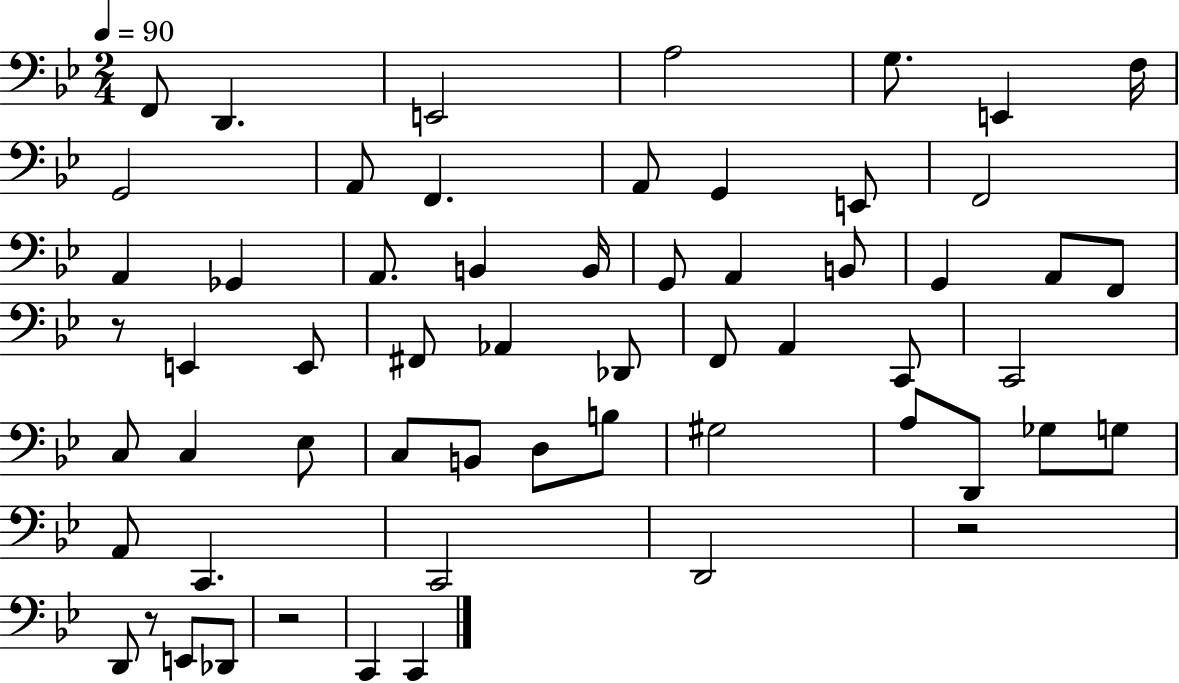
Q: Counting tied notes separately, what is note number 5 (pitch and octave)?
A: G3